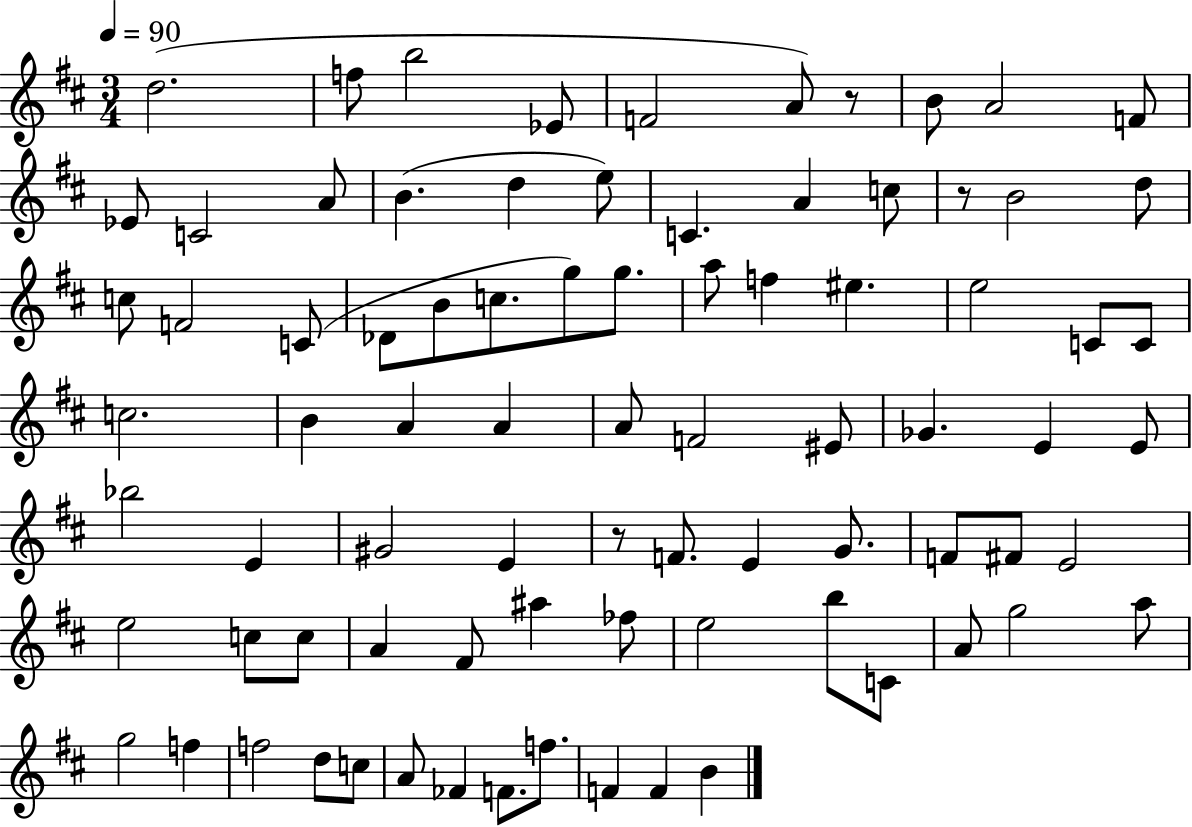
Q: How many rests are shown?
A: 3